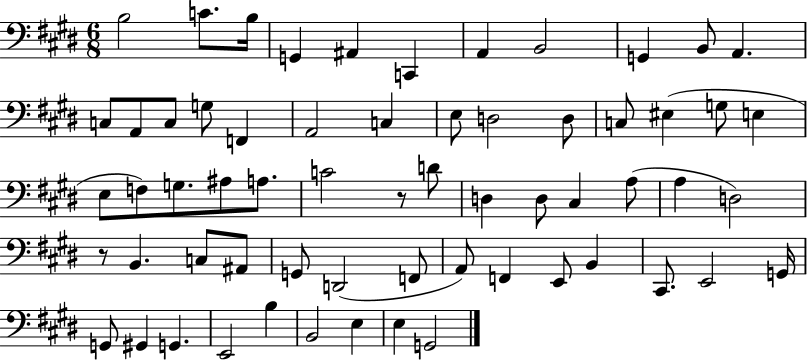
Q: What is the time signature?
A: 6/8